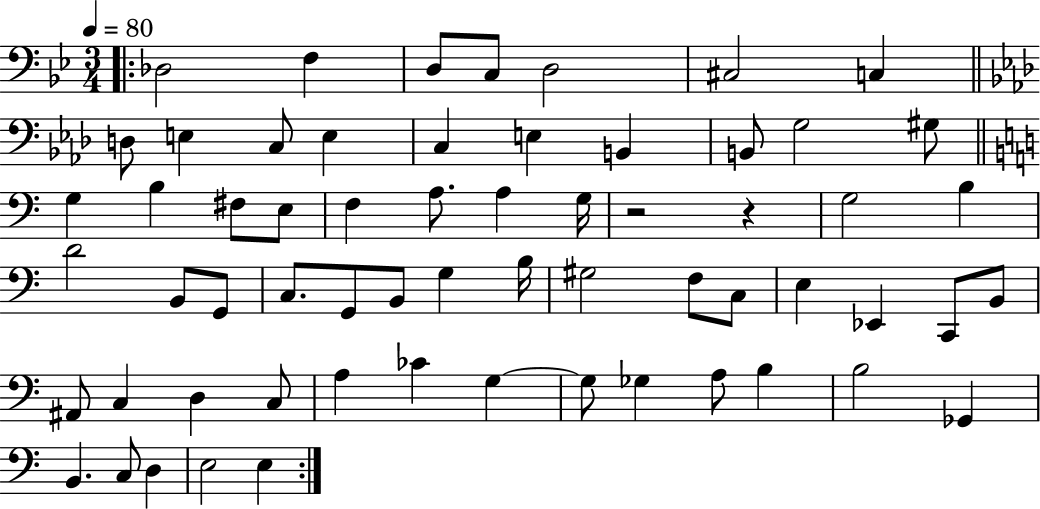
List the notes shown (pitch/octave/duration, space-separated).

Db3/h F3/q D3/e C3/e D3/h C#3/h C3/q D3/e E3/q C3/e E3/q C3/q E3/q B2/q B2/e G3/h G#3/e G3/q B3/q F#3/e E3/e F3/q A3/e. A3/q G3/s R/h R/q G3/h B3/q D4/h B2/e G2/e C3/e. G2/e B2/e G3/q B3/s G#3/h F3/e C3/e E3/q Eb2/q C2/e B2/e A#2/e C3/q D3/q C3/e A3/q Cb4/q G3/q G3/e Gb3/q A3/e B3/q B3/h Gb2/q B2/q. C3/e D3/q E3/h E3/q